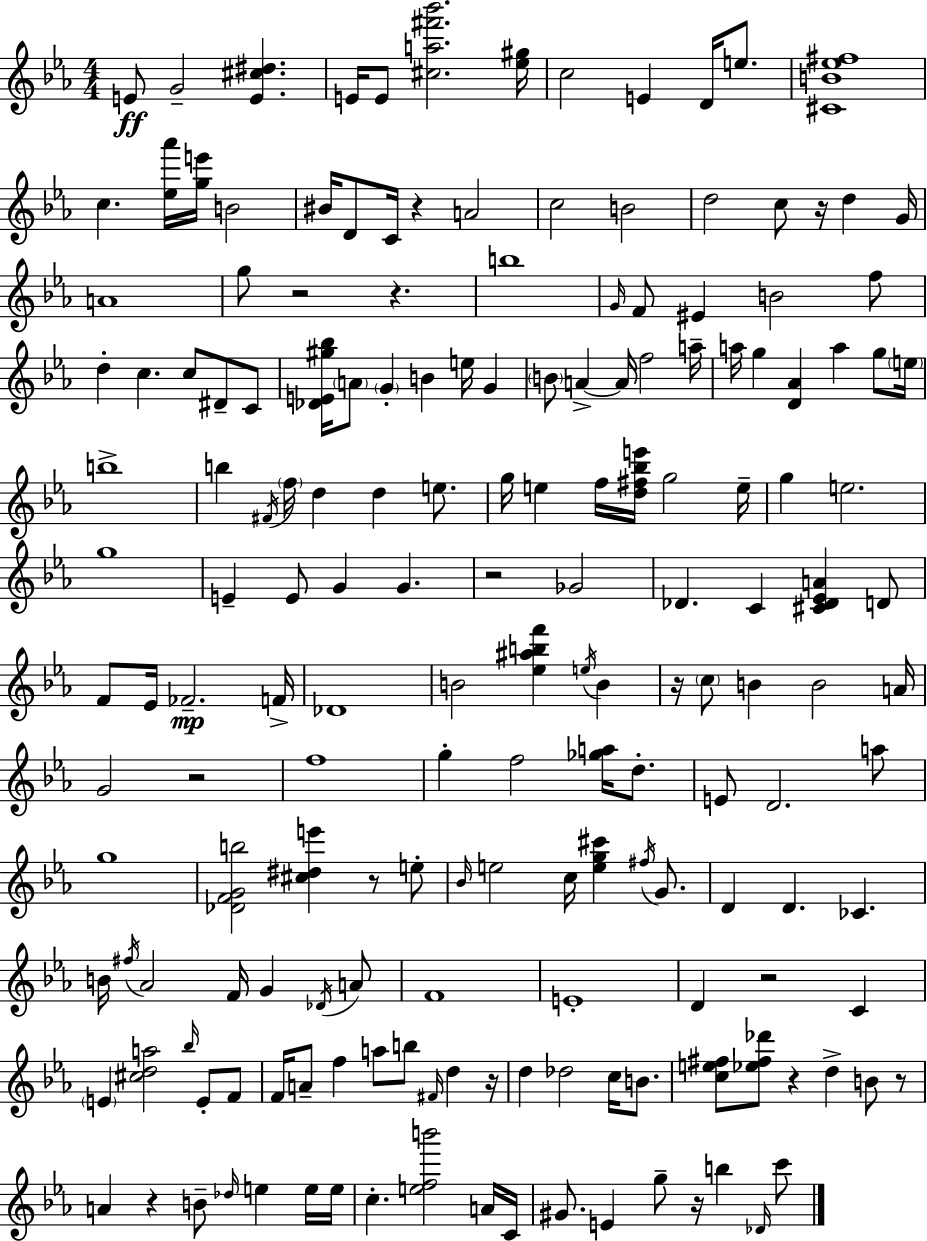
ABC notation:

X:1
T:
M:4/4
L:1/8
K:Eb
!ff!=E !tenuto!G4 [=E^c^d]3 | =E/2 =E [^c=a^f'b']6 [_e^g]/2 | c4 =E2 D/2 =e3/2 | [^C=Be^f]8 |
c3 [ea']/2 [g=e']/2 =B4 | ^B/2 D C/2 z2 =A4 | c4 =B4 | d4 c z/2 d2 G/2 |
=A8 | g z4 z3 | =b8 | {G/2} F ^E2 =B4 f |
.d2 c3 c !tenuto!^D C | [_D=E^gb]/2 =A .=G2 =B2 =e/2 =G2 | =B !accent!=A2- =A/2 f4 !tenuto!=a/2 | =a/2 g2 [D_A]2 =a2 g =e/2 |
!accent!=b8 | =b2 {/^F/2} =f/2 d2 d2 =e3/2 | g/2 =e2 f/2 [d^fb=e']/2 g4 !tenuto!=e/2 | g2 =e6 |
g8 | !tenuto!=E2 =E G2 G3 | z4 _G4 | _D3 C2 [^C_DE=A]2 =D |
F E/2 !mp!!tenuto!_F6 !accent!=F/2 | _D8 | =B4 [e^a=bf']2 {/=e/2} =B2 | z/2 c =B2 =B4 =A/2 |
G4 z4 | f8 | .g2 f4 [_g=a]/2 .d3/2 | =E D6 =a |
g8 | [_DFG=b]4 [^c^d=e']2 z .=e | {B/2} =e4 c/2 [=eg^c']2 {/^f/2} G3/2 | D2 D3 _C3 |
=B/2 {/^f/2} A4 =F/2 G2 {/_D/2} =A | F8 | .=E8 | D2 z4 C2 |
=E2 [^cd=a]4 {b/2} .=E F | F/2 !tenuto!=A f2 =a =b {^F/2} d2 z/2 | d2 _d4 c/2 =B3/2 | [c=e^f] [_e^f_d'] z2 !accent!=d2 =B z |
=A2 z2 !tenuto!=B {_d/2} =e2 =e/2 =e/2 | .c3 [=ef=b']4 =A/2 C/2 | ^G3/2 =E2 !tenuto!=g z/2 =b2 {_D/2} c' |]